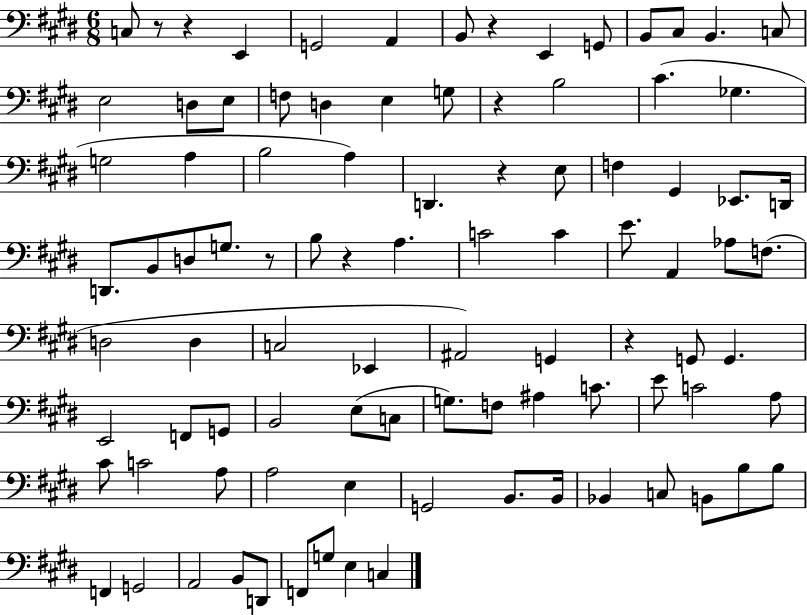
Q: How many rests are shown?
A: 8